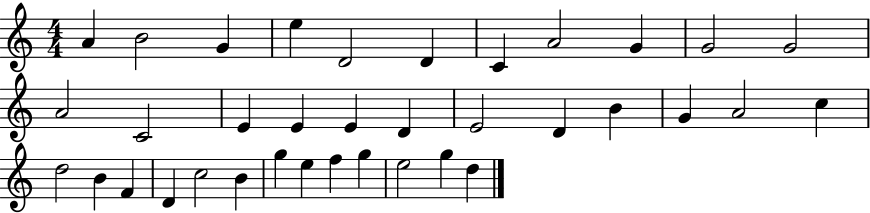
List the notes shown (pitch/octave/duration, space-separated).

A4/q B4/h G4/q E5/q D4/h D4/q C4/q A4/h G4/q G4/h G4/h A4/h C4/h E4/q E4/q E4/q D4/q E4/h D4/q B4/q G4/q A4/h C5/q D5/h B4/q F4/q D4/q C5/h B4/q G5/q E5/q F5/q G5/q E5/h G5/q D5/q